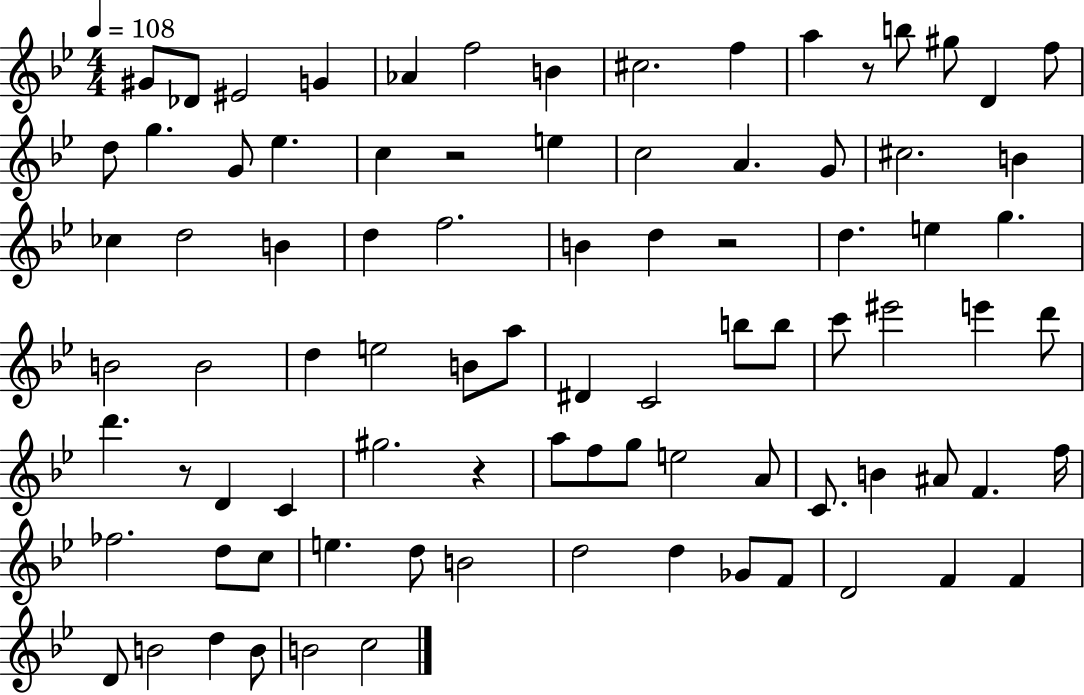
G#4/e Db4/e E#4/h G4/q Ab4/q F5/h B4/q C#5/h. F5/q A5/q R/e B5/e G#5/e D4/q F5/e D5/e G5/q. G4/e Eb5/q. C5/q R/h E5/q C5/h A4/q. G4/e C#5/h. B4/q Cb5/q D5/h B4/q D5/q F5/h. B4/q D5/q R/h D5/q. E5/q G5/q. B4/h B4/h D5/q E5/h B4/e A5/e D#4/q C4/h B5/e B5/e C6/e E#6/h E6/q D6/e D6/q. R/e D4/q C4/q G#5/h. R/q A5/e F5/e G5/e E5/h A4/e C4/e. B4/q A#4/e F4/q. F5/s Fb5/h. D5/e C5/e E5/q. D5/e B4/h D5/h D5/q Gb4/e F4/e D4/h F4/q F4/q D4/e B4/h D5/q B4/e B4/h C5/h